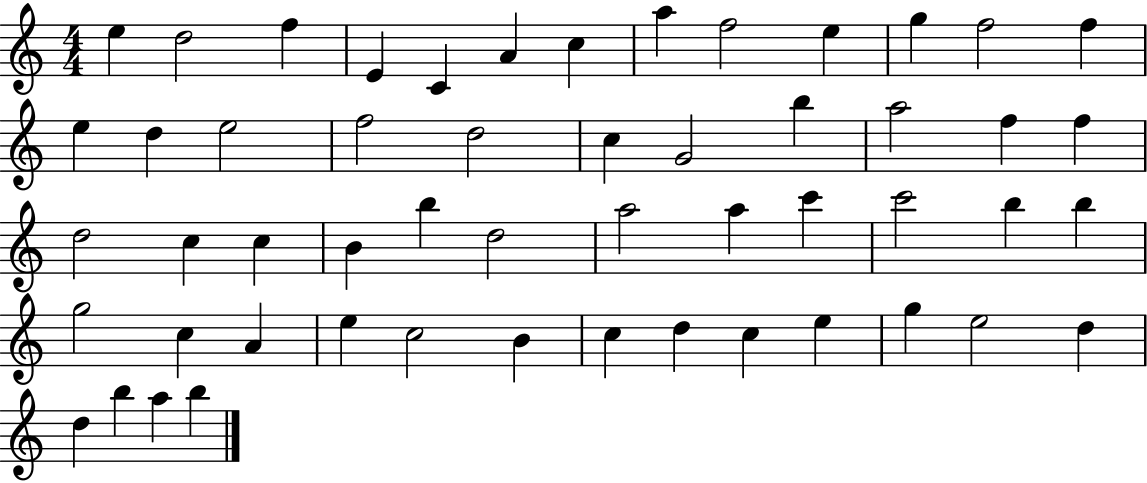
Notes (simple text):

E5/q D5/h F5/q E4/q C4/q A4/q C5/q A5/q F5/h E5/q G5/q F5/h F5/q E5/q D5/q E5/h F5/h D5/h C5/q G4/h B5/q A5/h F5/q F5/q D5/h C5/q C5/q B4/q B5/q D5/h A5/h A5/q C6/q C6/h B5/q B5/q G5/h C5/q A4/q E5/q C5/h B4/q C5/q D5/q C5/q E5/q G5/q E5/h D5/q D5/q B5/q A5/q B5/q